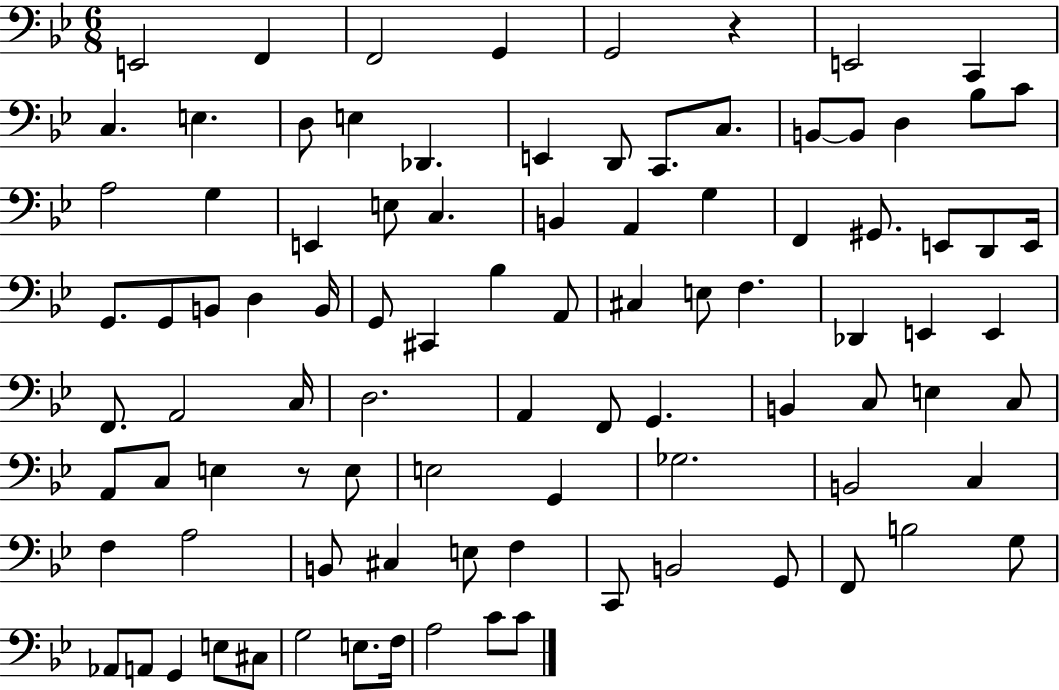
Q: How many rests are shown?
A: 2